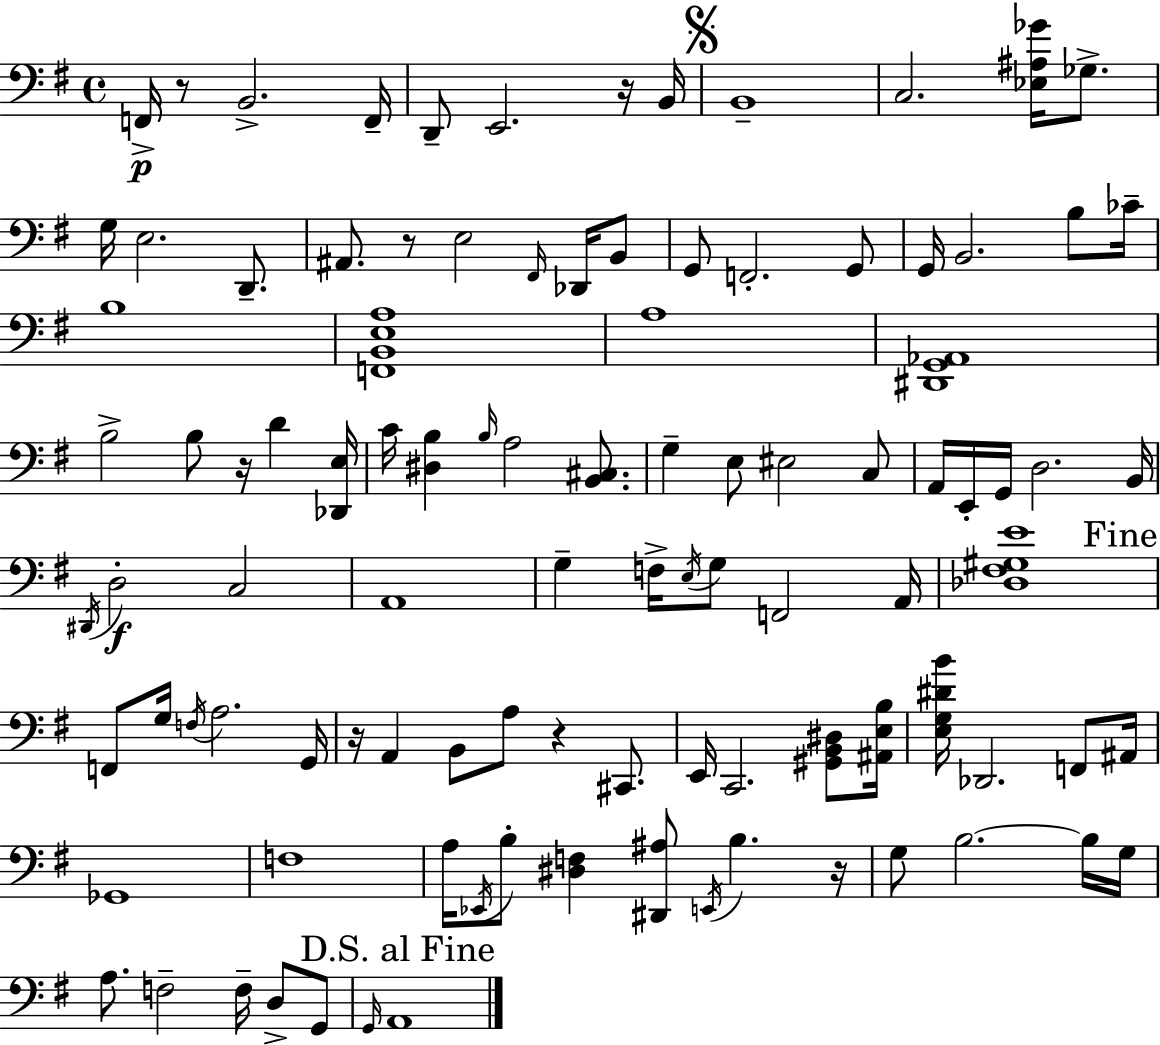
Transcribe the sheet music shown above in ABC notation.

X:1
T:
M:C
L:1/8
K:G clef=bass
!p!!accent!=F,,/2 z !accent!B,,6 !tenuto!=F,,/2 | !tenuto!D,, E,,6 z/2 B,,/2 !segno!| !tenuto!B,,8 | C,6 [_E,^A,_G]/2 !accent!_G,3/2 |
G,/2 E,6 !tenuto!D,,3/2 | ^A,,3/2 z E,4 {F,,/2} _D,,/2 B,, | G,, .=F,,6 G,, | G,,/2 B,,6 B, !tenuto!_C/2 |
B,8 | [=F,,B,,E,A,]8 | A,8 | [^D,,G,,_A,,]8 |
!accent!B,4 B, z/2 D2 [_D,,E,]/2 | C/2 [^D,B,]2 {B,/2} A,4 [B,,^C,]3/2 | !tenuto!G,2 E, ^E,4 C, | A,,/2 .E,,/2 G,,/2 D,6 B,,/2 |
{/^D,,/2} !f!.=D,4 C,4 | A,,8 | !tenuto!G,2 !accent!=F,/2 {/E,/2} G, =F,,4 A,,/2 | [_D,F,^G,E]8 "^Fine"|
=F,, G,/2 {/=F,/2} A,6 G,,/2 | z/2 A,,2 B,, A, z2 ^C,,3/2 | E,,/2 C,,6 [^G,,B,,^D,] [^A,,E,B,]/2 | [E,G,^DB]/2 _D,,6 =F,, ^A,,/2 |
_G,,8 | =F,8 | A,/2 {/_E,,/2} .B, [^D,=F,]2 [^D,,^A,] {/=E,,/2} B,3 z/2 | G, B,6- B,/2 G,/2 |
A,3/2 !tenuto!=F,4 !tenuto!=F,/2 !accent!D, G,, | {G,,/2} A,,8 "^D.S. al Fine"|]